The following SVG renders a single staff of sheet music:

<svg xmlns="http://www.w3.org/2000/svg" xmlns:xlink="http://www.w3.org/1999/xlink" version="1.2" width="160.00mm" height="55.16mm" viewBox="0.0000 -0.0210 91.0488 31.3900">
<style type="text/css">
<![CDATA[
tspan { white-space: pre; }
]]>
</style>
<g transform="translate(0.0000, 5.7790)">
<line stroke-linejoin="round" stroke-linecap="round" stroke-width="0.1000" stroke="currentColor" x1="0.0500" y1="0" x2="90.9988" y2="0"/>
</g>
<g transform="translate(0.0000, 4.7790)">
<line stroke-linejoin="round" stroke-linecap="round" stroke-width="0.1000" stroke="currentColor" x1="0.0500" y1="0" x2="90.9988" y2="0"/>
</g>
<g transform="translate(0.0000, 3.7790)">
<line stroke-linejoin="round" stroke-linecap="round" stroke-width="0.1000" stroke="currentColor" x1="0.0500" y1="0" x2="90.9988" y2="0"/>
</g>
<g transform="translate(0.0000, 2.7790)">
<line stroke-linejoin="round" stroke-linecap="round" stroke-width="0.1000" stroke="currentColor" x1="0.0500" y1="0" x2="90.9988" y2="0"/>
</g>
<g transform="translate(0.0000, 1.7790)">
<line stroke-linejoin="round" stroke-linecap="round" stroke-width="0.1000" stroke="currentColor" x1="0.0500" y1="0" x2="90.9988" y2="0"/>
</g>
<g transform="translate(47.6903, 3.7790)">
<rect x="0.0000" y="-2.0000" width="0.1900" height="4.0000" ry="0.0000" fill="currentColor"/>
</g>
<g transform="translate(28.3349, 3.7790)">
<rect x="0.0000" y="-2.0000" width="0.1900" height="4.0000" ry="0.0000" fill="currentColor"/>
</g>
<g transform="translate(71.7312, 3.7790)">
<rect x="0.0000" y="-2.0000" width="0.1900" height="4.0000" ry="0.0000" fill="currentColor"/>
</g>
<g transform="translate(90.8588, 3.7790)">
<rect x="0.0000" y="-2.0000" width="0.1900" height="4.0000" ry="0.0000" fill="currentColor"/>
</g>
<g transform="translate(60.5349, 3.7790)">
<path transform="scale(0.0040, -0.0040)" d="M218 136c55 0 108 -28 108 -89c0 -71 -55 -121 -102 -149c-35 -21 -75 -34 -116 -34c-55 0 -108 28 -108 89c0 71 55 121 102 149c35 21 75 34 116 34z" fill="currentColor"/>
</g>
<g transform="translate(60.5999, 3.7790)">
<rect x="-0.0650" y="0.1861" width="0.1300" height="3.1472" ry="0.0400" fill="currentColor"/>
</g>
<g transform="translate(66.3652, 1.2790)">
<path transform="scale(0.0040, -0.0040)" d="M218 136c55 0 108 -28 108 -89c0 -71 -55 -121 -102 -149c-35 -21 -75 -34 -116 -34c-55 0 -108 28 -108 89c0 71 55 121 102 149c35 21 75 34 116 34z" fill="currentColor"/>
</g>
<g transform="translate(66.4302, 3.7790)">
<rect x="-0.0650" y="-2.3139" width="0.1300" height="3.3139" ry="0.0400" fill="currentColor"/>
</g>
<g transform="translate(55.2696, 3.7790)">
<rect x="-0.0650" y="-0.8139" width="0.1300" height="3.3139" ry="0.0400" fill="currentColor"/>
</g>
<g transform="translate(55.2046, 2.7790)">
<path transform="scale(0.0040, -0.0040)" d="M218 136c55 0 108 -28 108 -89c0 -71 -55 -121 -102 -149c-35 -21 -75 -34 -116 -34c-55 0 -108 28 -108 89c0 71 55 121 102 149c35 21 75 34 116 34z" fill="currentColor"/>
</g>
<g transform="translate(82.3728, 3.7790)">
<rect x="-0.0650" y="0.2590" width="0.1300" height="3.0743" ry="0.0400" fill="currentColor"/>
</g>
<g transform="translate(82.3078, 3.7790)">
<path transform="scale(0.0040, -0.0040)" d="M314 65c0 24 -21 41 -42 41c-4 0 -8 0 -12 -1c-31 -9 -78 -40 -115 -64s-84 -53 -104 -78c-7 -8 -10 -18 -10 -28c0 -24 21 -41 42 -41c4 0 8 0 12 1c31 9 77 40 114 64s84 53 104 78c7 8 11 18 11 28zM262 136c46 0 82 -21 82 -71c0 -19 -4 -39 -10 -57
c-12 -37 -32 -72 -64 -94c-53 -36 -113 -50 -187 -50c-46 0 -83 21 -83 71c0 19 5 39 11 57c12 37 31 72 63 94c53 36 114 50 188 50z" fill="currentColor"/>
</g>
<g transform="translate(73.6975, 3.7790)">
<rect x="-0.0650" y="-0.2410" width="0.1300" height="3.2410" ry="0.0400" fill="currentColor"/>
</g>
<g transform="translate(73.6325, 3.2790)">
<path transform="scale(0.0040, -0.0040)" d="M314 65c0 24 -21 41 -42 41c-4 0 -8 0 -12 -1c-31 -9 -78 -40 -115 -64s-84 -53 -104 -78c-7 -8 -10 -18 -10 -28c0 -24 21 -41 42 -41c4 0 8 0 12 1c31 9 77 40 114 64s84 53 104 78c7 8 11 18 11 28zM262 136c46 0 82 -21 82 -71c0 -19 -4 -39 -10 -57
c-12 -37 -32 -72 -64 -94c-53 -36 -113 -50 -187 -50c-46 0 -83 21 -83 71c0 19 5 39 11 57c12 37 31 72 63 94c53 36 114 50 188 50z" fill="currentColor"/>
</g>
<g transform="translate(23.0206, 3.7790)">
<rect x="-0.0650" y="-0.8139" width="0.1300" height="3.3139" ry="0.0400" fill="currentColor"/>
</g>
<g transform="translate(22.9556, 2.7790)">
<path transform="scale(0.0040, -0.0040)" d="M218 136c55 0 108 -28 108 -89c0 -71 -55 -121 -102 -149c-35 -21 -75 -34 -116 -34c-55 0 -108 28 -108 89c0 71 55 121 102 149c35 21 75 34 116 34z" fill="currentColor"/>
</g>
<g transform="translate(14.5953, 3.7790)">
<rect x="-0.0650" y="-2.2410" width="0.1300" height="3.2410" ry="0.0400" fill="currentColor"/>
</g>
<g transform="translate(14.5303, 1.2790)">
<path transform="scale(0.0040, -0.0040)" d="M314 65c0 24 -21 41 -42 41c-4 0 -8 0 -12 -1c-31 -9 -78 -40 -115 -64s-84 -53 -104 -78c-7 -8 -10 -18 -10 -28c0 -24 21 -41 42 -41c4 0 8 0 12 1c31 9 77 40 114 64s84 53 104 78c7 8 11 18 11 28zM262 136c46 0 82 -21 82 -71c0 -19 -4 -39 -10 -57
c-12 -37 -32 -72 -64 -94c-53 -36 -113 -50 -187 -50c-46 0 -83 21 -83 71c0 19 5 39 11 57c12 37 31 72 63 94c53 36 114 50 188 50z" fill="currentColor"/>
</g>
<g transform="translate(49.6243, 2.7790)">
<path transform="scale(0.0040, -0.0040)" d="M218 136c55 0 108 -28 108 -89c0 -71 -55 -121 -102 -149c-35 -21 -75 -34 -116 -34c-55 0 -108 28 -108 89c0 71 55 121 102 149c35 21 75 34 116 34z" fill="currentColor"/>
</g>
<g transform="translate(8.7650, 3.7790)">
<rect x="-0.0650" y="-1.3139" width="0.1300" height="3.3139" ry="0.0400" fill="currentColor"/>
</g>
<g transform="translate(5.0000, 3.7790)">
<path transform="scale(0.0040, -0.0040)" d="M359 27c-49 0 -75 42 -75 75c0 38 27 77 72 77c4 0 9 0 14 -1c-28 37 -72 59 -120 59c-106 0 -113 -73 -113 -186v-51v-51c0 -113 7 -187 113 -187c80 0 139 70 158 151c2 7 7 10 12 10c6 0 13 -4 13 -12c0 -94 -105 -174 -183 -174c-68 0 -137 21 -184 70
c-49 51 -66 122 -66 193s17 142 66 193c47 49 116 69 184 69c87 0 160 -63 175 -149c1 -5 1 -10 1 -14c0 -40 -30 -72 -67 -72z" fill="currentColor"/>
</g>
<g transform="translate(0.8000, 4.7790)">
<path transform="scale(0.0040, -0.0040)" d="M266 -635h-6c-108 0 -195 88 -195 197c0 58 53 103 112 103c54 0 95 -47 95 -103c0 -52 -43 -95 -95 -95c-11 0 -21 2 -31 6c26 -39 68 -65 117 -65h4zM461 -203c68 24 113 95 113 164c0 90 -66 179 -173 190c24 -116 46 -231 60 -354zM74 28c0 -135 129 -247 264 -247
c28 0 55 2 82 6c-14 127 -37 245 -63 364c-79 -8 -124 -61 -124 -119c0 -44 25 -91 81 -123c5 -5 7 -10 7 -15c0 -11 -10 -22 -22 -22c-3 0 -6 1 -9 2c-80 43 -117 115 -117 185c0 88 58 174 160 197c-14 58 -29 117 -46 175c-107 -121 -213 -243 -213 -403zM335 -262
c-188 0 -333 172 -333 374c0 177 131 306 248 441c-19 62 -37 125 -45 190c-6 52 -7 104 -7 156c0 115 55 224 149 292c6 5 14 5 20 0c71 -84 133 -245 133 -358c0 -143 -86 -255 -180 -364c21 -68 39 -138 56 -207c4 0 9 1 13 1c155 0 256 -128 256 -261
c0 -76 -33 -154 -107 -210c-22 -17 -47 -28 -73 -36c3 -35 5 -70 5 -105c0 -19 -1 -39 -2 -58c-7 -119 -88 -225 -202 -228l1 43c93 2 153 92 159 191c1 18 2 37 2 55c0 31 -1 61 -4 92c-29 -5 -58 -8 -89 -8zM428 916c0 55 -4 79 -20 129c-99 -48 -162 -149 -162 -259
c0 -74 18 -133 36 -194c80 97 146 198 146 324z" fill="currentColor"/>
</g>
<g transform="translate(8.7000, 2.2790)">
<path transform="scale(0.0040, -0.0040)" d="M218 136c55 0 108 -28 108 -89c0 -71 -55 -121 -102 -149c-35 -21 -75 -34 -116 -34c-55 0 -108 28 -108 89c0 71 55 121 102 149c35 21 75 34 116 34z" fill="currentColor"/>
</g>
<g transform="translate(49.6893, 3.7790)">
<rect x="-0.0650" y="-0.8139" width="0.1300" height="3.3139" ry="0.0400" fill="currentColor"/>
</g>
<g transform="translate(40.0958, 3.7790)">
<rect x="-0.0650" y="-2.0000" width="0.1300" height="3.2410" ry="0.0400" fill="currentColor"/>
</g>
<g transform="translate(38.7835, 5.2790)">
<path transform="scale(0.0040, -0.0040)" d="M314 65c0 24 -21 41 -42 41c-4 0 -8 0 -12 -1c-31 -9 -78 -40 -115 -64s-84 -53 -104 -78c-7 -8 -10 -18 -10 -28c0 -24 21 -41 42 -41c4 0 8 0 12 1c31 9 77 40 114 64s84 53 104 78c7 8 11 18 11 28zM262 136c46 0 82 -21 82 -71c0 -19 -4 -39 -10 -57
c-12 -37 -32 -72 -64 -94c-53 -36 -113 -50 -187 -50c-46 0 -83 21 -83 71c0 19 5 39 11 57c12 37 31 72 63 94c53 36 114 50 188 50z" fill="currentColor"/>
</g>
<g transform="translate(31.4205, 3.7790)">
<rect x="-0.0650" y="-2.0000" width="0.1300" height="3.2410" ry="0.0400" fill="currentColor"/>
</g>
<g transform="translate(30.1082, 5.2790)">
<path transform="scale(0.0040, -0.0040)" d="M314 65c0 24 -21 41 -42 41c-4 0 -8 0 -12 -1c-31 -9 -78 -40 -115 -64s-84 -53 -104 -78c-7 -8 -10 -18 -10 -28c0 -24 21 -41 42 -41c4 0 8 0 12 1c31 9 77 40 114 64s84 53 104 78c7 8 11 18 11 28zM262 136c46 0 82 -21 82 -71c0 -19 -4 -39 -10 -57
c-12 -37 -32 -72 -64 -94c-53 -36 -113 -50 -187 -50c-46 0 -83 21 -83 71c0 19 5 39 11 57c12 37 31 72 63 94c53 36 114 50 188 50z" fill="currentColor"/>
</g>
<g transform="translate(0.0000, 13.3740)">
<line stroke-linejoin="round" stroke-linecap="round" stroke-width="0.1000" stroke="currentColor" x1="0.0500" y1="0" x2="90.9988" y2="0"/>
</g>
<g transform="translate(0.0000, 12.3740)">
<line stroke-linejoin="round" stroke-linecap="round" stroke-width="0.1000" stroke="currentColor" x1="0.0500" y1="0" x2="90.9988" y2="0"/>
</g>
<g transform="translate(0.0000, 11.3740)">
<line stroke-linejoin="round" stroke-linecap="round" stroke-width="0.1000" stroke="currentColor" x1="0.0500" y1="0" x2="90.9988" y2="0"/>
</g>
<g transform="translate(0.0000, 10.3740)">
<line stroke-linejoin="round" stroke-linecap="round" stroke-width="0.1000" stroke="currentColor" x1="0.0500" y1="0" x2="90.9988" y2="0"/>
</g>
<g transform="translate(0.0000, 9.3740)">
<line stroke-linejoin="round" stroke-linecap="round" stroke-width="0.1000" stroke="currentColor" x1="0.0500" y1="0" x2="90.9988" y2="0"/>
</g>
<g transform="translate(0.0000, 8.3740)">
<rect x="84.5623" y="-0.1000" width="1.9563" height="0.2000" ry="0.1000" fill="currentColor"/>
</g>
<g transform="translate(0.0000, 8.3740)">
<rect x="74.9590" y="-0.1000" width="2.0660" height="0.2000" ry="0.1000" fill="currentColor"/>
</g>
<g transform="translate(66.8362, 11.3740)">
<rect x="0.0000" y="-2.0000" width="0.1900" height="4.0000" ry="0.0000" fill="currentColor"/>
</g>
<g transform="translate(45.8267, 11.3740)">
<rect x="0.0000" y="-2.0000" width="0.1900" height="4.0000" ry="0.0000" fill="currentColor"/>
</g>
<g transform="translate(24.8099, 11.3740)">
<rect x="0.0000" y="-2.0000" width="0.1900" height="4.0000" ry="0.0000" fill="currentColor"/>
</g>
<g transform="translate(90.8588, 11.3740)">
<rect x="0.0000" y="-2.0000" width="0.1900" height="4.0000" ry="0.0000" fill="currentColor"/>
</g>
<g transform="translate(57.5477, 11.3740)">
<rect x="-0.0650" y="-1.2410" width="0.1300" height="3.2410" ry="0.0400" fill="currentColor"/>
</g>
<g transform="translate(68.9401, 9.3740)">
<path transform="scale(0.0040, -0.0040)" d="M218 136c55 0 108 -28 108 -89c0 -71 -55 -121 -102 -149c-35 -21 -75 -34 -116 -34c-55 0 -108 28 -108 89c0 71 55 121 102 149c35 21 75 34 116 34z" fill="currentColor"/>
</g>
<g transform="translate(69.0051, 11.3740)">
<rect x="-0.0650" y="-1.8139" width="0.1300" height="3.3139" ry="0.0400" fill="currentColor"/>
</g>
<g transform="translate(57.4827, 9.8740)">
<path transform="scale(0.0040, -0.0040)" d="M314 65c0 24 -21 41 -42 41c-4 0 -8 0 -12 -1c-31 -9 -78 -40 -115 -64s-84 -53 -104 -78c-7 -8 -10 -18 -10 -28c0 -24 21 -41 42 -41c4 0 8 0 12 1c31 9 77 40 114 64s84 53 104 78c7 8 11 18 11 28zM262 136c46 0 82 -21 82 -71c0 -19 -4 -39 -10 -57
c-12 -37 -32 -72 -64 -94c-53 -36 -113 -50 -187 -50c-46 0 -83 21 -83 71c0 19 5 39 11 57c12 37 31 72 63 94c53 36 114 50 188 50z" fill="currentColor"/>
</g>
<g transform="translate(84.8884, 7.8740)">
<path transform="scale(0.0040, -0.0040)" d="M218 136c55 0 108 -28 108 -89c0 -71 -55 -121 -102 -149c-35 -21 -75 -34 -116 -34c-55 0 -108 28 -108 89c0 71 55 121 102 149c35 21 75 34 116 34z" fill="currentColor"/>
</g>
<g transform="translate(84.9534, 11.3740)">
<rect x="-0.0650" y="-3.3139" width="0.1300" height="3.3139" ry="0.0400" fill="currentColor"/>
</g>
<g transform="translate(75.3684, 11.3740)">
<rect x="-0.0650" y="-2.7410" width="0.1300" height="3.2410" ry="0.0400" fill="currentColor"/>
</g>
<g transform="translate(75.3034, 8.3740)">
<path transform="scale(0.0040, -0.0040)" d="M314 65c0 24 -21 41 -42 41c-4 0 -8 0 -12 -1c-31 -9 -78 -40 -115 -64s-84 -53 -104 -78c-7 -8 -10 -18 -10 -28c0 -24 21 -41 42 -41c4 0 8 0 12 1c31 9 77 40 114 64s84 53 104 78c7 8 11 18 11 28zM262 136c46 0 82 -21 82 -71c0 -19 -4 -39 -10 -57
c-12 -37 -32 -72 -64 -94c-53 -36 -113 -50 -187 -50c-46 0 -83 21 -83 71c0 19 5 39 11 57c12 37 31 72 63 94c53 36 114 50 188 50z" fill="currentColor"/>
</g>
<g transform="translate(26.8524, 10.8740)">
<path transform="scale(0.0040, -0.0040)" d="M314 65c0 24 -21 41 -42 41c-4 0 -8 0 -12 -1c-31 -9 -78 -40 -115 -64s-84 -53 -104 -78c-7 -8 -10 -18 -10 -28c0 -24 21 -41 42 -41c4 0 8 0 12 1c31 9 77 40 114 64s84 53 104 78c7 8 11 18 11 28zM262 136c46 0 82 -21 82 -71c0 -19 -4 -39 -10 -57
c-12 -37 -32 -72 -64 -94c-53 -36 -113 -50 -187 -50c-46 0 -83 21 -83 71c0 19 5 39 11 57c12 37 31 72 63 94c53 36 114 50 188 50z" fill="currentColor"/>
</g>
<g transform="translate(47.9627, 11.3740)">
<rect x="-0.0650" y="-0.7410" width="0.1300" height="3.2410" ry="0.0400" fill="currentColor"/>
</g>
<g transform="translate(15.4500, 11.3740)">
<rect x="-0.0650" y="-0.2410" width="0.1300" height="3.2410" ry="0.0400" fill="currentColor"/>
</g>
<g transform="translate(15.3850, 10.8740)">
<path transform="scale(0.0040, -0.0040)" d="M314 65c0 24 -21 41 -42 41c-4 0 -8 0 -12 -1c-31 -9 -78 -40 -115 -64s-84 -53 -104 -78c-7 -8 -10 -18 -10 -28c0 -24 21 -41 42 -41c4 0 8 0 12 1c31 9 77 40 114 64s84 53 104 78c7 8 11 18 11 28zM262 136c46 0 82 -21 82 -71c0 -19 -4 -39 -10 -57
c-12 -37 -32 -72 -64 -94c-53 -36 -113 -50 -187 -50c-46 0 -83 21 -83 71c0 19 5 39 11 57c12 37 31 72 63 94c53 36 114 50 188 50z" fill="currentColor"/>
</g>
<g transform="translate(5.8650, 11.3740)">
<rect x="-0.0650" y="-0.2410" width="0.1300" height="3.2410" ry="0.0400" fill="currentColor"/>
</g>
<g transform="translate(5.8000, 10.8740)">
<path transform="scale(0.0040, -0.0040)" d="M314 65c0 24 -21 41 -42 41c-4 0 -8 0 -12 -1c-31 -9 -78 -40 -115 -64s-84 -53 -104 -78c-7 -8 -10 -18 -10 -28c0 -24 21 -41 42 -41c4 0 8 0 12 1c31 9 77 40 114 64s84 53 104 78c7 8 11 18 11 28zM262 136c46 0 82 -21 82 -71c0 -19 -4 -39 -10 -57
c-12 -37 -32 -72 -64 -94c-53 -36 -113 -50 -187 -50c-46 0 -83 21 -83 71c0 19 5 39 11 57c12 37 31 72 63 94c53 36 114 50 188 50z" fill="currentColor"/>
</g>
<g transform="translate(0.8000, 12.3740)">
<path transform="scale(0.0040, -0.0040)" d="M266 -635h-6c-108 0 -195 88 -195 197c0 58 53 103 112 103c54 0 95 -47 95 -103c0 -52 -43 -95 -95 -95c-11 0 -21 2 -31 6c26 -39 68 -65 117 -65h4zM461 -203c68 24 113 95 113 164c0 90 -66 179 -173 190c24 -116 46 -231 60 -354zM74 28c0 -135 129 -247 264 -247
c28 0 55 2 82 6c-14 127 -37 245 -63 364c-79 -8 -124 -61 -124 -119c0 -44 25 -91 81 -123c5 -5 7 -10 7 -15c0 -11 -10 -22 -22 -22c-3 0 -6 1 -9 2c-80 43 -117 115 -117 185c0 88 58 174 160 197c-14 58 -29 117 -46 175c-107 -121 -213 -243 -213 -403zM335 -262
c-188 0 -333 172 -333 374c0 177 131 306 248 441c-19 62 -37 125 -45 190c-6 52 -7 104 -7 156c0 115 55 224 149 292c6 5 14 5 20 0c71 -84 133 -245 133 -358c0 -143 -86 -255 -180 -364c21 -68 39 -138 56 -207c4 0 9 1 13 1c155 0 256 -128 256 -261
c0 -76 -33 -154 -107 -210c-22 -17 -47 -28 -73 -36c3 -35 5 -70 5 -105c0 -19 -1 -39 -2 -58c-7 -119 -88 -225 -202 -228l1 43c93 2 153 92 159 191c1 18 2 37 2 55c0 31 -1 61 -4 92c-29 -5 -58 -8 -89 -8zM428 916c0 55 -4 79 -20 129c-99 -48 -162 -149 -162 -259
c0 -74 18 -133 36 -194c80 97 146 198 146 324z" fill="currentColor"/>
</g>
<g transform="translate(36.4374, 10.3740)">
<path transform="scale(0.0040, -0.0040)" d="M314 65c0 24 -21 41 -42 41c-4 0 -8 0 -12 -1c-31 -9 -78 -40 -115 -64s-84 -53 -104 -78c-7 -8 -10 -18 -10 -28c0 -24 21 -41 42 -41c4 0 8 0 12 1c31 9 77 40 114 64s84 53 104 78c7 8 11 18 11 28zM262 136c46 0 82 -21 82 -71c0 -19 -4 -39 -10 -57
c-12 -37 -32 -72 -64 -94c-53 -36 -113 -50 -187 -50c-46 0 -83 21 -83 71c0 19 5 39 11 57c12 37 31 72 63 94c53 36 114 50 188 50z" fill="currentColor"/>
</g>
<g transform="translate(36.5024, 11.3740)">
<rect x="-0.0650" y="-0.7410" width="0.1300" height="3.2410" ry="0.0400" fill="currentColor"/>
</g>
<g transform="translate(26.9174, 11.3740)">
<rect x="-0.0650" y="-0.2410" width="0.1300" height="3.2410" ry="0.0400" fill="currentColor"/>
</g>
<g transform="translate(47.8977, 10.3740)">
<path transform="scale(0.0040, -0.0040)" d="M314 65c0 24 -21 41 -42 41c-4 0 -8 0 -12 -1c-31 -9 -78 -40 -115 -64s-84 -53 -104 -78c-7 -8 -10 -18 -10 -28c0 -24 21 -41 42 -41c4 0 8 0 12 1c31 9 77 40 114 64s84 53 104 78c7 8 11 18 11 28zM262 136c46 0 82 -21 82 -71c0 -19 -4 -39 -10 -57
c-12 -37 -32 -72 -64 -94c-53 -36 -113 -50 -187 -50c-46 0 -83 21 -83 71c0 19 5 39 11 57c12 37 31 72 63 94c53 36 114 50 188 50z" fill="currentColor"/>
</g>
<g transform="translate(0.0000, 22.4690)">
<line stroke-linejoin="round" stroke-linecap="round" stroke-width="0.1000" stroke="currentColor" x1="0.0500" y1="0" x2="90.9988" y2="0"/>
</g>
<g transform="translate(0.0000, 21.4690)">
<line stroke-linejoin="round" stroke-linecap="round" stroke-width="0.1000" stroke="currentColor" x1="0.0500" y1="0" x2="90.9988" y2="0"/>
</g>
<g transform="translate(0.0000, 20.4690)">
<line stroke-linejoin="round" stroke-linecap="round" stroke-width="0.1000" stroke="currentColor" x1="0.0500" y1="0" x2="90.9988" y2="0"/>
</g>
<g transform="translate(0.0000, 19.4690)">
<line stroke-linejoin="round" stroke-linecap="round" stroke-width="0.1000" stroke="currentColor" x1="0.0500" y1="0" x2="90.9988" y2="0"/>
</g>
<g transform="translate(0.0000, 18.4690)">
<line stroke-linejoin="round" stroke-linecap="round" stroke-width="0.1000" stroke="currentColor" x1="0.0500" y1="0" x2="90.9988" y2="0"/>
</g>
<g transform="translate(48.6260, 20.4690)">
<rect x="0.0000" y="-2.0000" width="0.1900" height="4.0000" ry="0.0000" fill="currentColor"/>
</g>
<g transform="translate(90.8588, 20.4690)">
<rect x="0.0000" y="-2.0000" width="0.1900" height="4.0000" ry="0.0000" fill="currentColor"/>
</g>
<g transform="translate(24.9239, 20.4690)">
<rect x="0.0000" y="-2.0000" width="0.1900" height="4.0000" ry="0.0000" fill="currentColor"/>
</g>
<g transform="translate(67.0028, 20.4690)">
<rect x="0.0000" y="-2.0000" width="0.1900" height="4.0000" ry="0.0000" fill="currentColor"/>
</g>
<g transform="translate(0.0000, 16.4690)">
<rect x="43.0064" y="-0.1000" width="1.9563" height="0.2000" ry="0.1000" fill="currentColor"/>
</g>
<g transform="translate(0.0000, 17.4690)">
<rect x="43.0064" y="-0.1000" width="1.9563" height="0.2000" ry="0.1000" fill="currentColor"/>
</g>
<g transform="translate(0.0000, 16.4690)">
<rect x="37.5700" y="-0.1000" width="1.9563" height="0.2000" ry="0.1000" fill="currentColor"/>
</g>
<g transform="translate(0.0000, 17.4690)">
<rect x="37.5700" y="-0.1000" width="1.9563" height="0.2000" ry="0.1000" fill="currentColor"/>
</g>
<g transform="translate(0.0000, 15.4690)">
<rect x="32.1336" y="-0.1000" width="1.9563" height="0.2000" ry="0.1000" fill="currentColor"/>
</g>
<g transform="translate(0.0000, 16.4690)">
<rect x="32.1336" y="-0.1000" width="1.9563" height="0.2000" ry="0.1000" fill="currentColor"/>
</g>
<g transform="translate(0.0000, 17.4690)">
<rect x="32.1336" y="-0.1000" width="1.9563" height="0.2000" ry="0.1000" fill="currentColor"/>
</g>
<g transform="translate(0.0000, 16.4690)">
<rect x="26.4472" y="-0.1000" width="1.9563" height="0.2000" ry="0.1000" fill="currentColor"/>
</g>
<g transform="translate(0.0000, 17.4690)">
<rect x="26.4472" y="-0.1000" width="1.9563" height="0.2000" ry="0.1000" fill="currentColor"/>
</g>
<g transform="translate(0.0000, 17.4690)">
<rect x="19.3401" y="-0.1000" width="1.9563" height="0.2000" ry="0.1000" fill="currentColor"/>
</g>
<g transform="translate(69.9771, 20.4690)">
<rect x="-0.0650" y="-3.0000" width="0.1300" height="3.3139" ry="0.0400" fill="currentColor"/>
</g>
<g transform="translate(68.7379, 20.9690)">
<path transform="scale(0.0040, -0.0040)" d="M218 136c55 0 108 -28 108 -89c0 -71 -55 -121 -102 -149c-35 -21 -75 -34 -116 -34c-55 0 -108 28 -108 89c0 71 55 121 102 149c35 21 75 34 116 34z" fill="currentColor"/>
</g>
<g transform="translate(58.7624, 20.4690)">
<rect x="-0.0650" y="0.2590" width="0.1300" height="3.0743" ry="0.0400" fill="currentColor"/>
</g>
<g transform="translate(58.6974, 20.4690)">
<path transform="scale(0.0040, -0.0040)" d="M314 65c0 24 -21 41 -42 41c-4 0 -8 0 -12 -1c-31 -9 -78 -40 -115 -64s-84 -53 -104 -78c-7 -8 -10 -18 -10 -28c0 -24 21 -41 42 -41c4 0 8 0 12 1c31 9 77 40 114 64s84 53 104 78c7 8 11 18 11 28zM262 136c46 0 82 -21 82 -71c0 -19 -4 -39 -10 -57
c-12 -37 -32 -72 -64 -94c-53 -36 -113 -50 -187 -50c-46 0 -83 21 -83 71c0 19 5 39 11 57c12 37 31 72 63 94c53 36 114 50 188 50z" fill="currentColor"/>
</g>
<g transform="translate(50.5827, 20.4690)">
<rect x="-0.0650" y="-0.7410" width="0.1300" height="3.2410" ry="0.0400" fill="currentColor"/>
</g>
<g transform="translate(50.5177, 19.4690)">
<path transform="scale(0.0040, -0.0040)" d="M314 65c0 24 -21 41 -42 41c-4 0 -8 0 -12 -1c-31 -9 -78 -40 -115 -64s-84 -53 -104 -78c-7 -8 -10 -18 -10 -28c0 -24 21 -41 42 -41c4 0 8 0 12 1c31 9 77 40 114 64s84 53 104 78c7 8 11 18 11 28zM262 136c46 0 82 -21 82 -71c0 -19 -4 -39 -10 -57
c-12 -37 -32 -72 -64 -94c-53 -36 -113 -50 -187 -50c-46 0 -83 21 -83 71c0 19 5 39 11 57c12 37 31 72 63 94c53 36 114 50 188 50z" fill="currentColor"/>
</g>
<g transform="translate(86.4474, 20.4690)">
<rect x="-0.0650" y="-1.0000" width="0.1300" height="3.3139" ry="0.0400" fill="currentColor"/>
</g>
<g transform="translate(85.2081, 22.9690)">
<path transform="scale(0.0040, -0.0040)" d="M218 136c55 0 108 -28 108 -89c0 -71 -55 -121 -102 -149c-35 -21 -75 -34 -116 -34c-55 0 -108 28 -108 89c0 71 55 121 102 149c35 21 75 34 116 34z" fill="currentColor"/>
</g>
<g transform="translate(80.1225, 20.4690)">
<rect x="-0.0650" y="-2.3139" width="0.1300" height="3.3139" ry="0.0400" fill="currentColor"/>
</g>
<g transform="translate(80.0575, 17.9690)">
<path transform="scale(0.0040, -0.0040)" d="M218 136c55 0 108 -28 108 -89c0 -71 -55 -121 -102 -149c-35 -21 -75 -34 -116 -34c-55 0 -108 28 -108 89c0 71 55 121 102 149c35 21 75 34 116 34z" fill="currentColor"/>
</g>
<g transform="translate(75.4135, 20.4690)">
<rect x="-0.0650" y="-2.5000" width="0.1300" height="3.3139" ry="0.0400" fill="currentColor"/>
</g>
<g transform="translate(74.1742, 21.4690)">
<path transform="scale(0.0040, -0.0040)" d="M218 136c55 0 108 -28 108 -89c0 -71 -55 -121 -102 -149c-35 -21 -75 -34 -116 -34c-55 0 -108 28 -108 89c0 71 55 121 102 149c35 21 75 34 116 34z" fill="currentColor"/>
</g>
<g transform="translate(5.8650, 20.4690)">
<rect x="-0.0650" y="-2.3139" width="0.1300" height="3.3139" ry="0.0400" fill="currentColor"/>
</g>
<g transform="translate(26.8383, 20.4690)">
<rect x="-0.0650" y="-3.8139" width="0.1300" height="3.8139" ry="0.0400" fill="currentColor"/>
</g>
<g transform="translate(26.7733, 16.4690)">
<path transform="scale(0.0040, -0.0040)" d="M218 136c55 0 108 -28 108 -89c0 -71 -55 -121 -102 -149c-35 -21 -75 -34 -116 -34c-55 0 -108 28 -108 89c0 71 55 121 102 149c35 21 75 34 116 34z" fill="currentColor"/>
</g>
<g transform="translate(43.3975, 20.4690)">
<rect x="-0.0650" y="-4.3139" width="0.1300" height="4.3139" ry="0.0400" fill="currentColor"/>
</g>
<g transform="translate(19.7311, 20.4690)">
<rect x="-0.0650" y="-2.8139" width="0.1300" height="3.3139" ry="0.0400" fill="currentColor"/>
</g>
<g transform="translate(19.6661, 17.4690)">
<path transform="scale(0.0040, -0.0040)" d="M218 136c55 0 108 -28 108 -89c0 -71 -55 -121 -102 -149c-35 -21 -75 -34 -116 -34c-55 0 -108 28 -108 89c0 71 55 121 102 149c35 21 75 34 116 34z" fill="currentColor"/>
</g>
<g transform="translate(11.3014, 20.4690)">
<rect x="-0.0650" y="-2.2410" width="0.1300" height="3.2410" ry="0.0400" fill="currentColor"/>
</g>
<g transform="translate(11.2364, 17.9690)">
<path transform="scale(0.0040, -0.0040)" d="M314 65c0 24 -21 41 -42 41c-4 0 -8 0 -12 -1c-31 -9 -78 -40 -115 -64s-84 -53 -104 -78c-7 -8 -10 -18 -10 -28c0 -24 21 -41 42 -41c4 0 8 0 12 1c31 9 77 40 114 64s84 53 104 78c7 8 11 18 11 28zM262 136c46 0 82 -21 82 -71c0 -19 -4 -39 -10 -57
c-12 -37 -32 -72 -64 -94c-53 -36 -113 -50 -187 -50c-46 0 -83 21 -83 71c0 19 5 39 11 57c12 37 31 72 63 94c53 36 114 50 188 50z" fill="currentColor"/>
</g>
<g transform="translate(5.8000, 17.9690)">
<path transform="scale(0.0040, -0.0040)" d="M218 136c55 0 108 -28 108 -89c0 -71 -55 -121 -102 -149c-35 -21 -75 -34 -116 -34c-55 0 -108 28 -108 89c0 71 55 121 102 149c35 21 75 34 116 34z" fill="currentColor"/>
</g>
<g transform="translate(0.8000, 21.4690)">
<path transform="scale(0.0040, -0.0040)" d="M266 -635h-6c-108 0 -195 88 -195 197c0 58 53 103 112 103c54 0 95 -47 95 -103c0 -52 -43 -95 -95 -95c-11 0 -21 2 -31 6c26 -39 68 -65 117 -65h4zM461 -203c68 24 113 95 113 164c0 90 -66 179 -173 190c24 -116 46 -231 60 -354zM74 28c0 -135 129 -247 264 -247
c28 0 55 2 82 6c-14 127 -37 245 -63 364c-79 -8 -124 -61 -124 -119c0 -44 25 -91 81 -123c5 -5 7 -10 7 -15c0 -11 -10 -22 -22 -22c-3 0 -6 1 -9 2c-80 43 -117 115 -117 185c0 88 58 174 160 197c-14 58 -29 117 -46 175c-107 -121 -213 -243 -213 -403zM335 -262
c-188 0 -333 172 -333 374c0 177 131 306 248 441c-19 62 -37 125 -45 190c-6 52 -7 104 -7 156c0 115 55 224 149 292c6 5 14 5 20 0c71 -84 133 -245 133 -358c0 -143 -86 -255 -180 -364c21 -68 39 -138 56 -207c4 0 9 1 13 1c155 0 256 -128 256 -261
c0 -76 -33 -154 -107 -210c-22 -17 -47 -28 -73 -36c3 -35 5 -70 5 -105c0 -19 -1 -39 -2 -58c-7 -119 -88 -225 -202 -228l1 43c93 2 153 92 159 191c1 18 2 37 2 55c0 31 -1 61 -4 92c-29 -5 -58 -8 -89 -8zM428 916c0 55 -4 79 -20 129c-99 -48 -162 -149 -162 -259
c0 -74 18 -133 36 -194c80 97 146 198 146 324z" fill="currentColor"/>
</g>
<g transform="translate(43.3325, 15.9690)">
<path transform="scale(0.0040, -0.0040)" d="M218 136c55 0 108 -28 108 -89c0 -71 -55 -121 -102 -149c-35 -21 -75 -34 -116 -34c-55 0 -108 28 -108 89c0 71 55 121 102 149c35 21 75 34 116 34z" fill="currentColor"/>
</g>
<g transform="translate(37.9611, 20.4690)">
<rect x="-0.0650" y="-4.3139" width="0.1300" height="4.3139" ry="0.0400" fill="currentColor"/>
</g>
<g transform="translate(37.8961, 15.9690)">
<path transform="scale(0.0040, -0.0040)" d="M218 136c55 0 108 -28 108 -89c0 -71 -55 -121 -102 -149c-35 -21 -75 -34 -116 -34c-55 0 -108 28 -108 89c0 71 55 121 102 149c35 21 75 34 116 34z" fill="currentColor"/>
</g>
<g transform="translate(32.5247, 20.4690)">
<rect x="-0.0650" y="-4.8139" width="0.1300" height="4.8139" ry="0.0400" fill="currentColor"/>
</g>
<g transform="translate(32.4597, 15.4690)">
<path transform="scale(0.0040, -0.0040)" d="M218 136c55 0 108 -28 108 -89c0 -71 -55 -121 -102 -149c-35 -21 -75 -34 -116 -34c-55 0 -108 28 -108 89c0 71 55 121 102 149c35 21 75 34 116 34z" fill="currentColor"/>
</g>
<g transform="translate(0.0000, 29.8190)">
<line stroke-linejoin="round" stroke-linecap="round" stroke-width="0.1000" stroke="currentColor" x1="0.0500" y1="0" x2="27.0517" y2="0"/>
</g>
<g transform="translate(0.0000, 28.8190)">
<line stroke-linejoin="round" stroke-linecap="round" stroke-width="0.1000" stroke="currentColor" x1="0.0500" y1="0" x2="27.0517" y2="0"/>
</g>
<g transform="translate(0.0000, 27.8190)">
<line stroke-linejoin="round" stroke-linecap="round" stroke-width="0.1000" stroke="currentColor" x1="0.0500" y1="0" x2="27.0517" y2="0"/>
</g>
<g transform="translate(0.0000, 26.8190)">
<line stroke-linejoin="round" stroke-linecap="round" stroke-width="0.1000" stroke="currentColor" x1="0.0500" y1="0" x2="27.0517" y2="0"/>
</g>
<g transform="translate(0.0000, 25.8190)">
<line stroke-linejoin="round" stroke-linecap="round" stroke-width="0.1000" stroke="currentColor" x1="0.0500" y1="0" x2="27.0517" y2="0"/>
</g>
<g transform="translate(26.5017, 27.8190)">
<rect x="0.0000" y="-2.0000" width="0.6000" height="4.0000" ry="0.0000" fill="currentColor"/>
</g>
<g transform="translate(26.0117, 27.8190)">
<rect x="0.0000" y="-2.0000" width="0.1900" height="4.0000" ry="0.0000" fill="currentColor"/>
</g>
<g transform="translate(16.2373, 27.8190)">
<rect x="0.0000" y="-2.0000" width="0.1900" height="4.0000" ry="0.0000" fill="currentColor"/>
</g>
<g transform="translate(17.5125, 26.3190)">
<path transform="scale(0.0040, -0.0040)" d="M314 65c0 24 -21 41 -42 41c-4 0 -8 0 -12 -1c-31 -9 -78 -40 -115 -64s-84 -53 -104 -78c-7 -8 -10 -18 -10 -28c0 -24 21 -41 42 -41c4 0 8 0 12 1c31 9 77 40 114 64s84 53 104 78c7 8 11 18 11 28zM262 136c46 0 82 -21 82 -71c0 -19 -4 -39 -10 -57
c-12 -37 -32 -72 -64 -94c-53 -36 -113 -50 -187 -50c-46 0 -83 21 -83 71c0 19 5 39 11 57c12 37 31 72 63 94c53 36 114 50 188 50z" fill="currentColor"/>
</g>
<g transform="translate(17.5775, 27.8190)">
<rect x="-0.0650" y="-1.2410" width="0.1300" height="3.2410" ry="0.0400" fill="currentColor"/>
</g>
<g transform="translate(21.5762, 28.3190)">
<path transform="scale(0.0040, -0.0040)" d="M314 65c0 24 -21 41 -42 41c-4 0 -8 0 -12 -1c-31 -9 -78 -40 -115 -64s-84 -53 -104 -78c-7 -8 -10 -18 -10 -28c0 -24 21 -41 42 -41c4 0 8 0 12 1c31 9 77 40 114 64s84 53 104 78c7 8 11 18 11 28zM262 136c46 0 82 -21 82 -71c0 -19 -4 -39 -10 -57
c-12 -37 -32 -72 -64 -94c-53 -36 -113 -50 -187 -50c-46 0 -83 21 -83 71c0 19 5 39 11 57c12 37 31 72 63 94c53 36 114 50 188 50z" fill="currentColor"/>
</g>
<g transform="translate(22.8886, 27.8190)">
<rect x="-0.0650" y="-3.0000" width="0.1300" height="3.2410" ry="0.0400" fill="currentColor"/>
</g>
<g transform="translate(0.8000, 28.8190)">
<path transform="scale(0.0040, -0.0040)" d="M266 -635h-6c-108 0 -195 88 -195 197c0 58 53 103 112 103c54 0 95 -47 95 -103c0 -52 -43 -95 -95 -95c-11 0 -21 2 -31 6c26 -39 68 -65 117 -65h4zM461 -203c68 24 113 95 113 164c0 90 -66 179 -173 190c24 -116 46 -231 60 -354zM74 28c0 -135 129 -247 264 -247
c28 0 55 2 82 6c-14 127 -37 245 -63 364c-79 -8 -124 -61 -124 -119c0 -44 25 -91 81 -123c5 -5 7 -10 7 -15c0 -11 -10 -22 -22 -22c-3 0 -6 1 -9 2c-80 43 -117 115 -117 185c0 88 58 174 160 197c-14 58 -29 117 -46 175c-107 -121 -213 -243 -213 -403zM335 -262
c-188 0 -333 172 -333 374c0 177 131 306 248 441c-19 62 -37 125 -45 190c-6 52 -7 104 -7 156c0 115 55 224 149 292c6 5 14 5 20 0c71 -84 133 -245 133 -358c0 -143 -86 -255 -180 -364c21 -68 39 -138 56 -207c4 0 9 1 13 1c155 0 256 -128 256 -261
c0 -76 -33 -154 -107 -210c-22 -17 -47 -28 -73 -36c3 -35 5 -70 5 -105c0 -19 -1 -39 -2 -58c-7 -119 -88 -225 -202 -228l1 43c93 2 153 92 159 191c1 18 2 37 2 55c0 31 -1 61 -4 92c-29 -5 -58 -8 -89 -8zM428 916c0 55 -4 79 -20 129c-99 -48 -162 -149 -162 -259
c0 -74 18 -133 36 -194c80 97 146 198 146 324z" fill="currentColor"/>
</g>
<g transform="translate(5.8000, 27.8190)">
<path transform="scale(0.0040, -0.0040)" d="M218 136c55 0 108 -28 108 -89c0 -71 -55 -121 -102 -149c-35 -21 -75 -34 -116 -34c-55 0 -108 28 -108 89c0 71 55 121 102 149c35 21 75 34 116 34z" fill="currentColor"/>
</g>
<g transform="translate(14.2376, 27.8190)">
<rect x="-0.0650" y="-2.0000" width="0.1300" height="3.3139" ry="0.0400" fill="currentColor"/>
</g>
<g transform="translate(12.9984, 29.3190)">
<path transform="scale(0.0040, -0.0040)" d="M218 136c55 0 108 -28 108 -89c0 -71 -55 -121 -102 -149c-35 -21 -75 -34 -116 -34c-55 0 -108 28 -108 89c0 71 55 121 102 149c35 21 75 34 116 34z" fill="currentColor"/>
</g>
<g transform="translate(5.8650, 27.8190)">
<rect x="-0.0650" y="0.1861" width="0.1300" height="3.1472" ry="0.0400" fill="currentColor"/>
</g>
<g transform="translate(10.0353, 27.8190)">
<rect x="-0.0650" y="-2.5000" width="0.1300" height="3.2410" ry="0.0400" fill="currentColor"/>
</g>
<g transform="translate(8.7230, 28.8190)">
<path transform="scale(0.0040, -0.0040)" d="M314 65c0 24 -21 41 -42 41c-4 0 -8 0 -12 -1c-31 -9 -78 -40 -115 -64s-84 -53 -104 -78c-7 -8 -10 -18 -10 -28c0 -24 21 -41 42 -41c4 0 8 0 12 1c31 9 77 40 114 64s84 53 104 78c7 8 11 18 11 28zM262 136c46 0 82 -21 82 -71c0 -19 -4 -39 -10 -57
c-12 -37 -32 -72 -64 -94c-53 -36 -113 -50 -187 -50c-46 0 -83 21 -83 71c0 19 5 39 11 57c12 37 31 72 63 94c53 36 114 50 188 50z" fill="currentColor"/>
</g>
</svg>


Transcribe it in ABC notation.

X:1
T:
M:C
L:1/8
K:C
e2 g4 d2 | F4 F4 | d2 d2 B2 g2 | c4 B4 |
c4 c4 | c4 d4 | d4 e4 | f2 a4 b2 |
g2 g4 a2 | c'2 e'2 d'2 d'2 | d4 B4 | A2 G2 g2 D2 |
B2 G4 F2 | e4 A4 |]